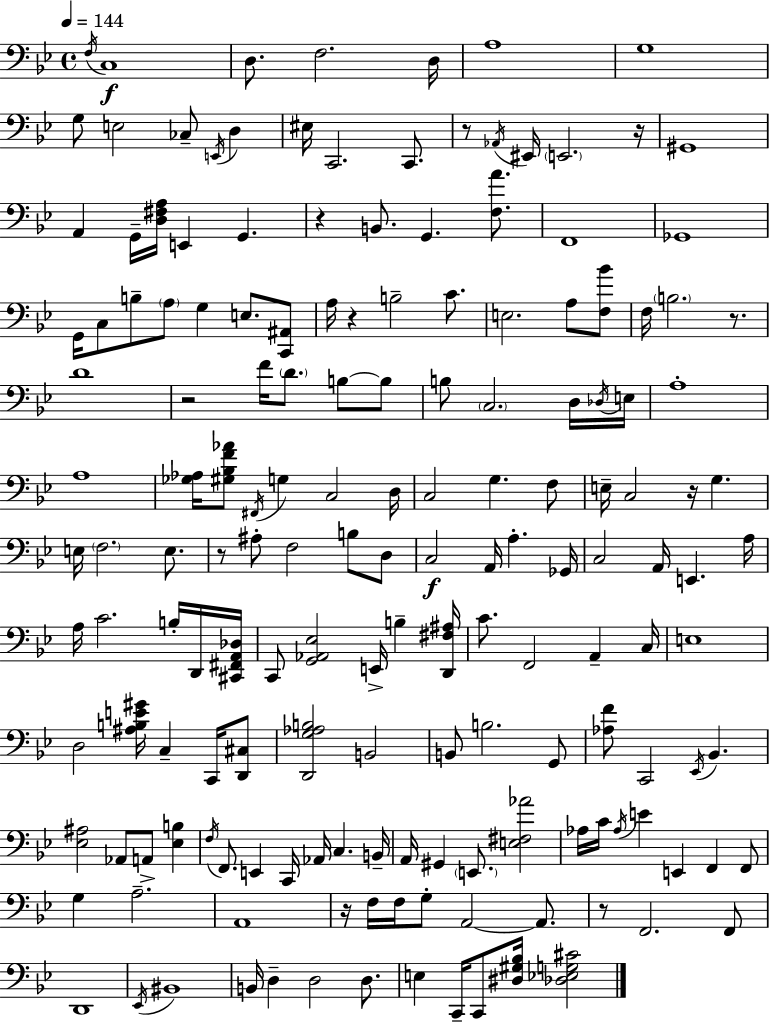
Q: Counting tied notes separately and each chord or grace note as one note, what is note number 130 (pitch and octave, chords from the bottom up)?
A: Ab3